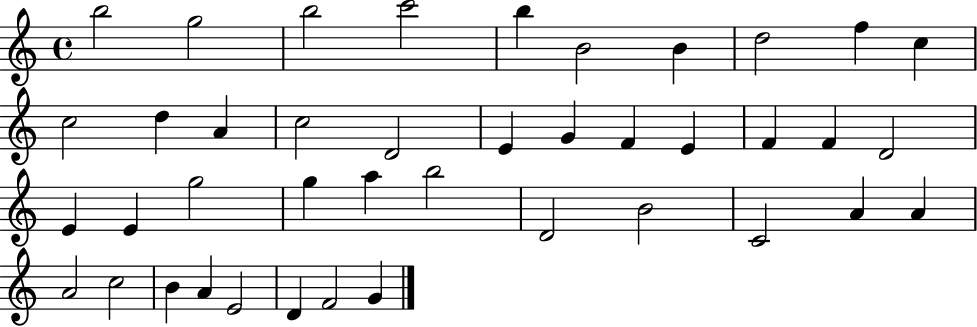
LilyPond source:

{
  \clef treble
  \time 4/4
  \defaultTimeSignature
  \key c \major
  b''2 g''2 | b''2 c'''2 | b''4 b'2 b'4 | d''2 f''4 c''4 | \break c''2 d''4 a'4 | c''2 d'2 | e'4 g'4 f'4 e'4 | f'4 f'4 d'2 | \break e'4 e'4 g''2 | g''4 a''4 b''2 | d'2 b'2 | c'2 a'4 a'4 | \break a'2 c''2 | b'4 a'4 e'2 | d'4 f'2 g'4 | \bar "|."
}